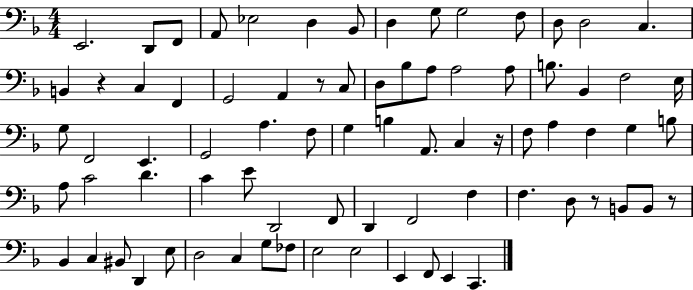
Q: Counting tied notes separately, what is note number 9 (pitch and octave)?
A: G3